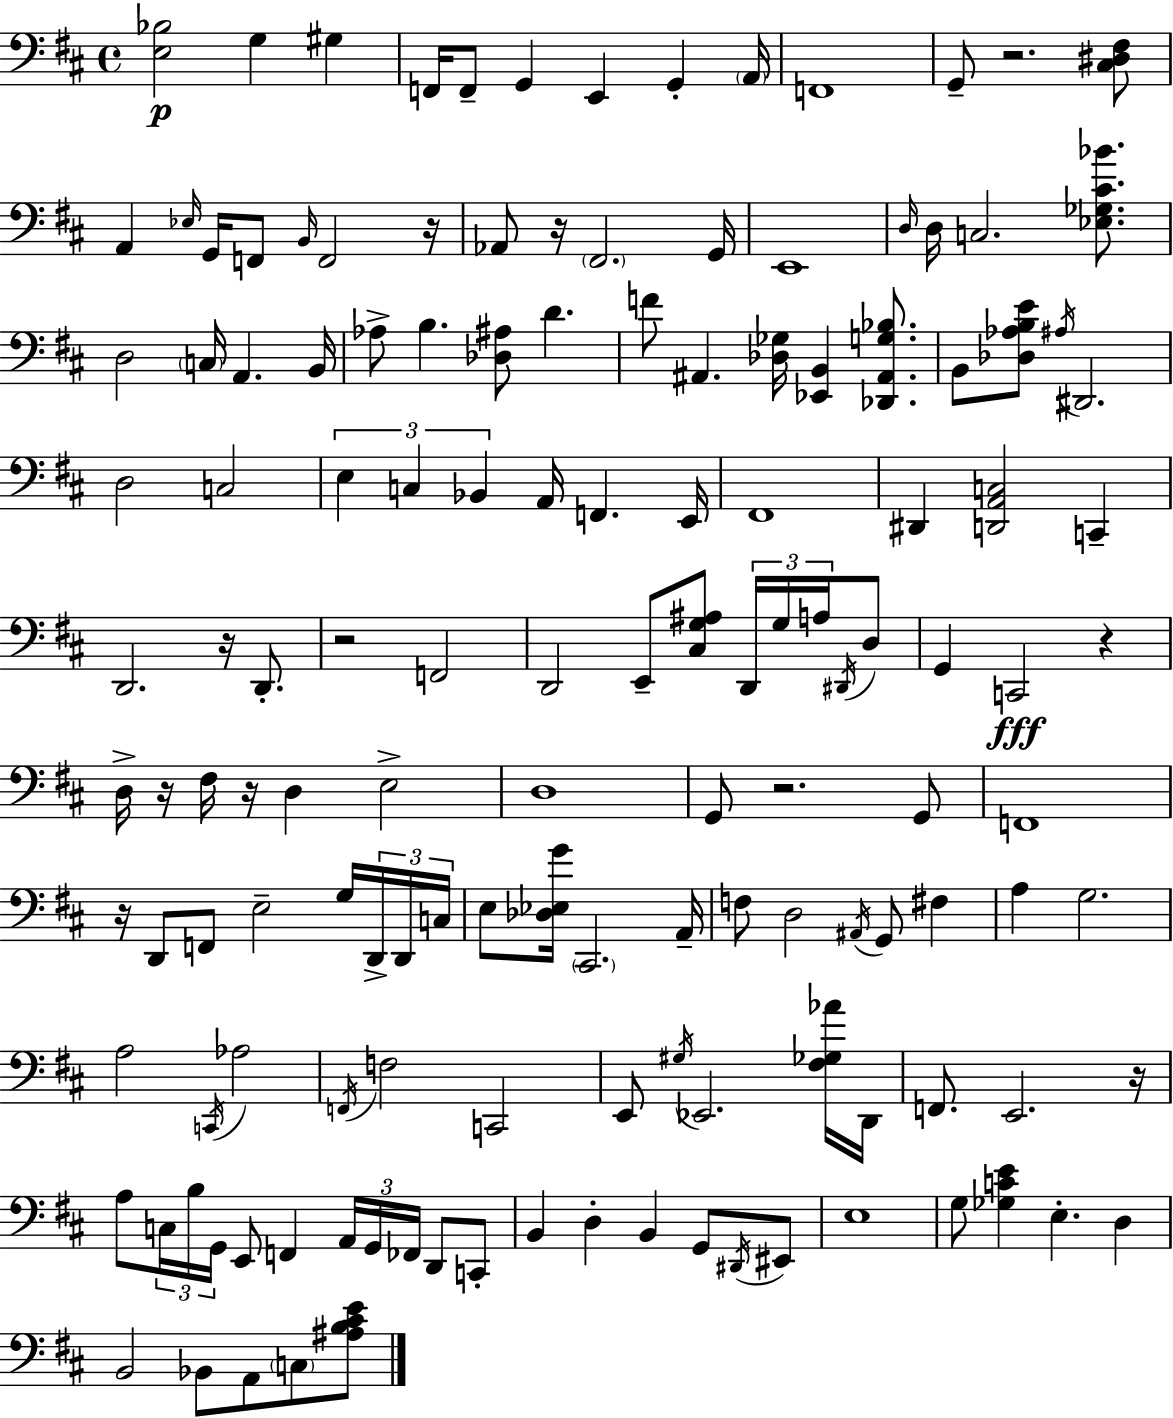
{
  \clef bass
  \time 4/4
  \defaultTimeSignature
  \key d \major
  <e bes>2\p g4 gis4 | f,16 f,8-- g,4 e,4 g,4-. \parenthesize a,16 | f,1 | g,8-- r2. <cis dis fis>8 | \break a,4 \grace { ees16 } g,16 f,8 \grace { b,16 } f,2 r16 | aes,8 r16 \parenthesize fis,2. g,16 | e,1 | \grace { d16 } d16 c2. <ees ges cis' bes'>8. | \break d2 \parenthesize c16 a,4. b,16 | aes8-> b4. <des ais>8 d'4. | f'8 ais,4. <des ges>16 <ees, b,>4 <des, ais, g bes>8. | b,8 <des aes b e'>8 \acciaccatura { ais16 } dis,2. | \break d2 c2 | \tuplet 3/2 { e4 c4 bes,4 } a,16 f,4. e,16 | fis,1 | dis,4 <d, a, c>2 c,4-- | \break d,2. r16 d,8.-. | r2 f,2 | d,2 e,8-- <cis g ais>8 \tuplet 3/2 { d,16 g16 a16 } \acciaccatura { dis,16 } d8 | g,4 c,2\fff r4 | \break d16-> r16 fis16 r16 d4 e2-> | d1 | g,8 r2. g,8 | f,1 | \break r16 d,8 f,8 e2-- g16 \tuplet 3/2 { d,16-> d,16 c16 } | e8 <des ees g'>16 \parenthesize cis,2. a,16-- | f8 d2 \acciaccatura { ais,16 } g,8 fis4 | a4 g2. | \break a2 \acciaccatura { c,16 } aes2 | \acciaccatura { f,16 } f2 c,2 | e,8 \acciaccatura { gis16 } ees,2. <fis ges aes'>16 d,16 | f,8. e,2. r16 | \break a8 \tuplet 3/2 { c16 b16 g,16 } e,8 f,4 \tuplet 3/2 { a,16 g,16 fes,16 } d,8 c,8-. | b,4 d4-. b,4 g,8 \acciaccatura { dis,16 } eis,8 | e1 | g8 <ges c' e'>4 e4.-. d4 | \break b,2 bes,8 a,8 \parenthesize c8 <ais b cis' e'>8 | \bar "|."
}